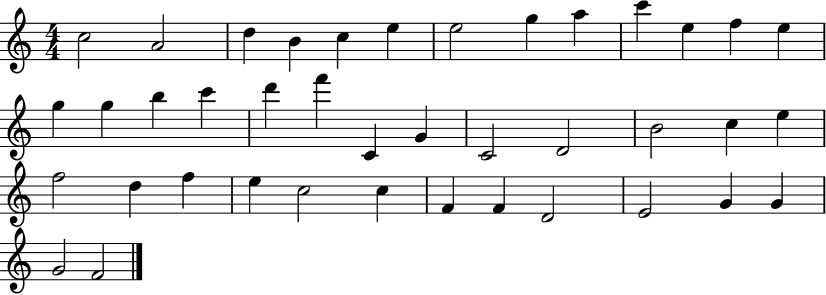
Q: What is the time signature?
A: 4/4